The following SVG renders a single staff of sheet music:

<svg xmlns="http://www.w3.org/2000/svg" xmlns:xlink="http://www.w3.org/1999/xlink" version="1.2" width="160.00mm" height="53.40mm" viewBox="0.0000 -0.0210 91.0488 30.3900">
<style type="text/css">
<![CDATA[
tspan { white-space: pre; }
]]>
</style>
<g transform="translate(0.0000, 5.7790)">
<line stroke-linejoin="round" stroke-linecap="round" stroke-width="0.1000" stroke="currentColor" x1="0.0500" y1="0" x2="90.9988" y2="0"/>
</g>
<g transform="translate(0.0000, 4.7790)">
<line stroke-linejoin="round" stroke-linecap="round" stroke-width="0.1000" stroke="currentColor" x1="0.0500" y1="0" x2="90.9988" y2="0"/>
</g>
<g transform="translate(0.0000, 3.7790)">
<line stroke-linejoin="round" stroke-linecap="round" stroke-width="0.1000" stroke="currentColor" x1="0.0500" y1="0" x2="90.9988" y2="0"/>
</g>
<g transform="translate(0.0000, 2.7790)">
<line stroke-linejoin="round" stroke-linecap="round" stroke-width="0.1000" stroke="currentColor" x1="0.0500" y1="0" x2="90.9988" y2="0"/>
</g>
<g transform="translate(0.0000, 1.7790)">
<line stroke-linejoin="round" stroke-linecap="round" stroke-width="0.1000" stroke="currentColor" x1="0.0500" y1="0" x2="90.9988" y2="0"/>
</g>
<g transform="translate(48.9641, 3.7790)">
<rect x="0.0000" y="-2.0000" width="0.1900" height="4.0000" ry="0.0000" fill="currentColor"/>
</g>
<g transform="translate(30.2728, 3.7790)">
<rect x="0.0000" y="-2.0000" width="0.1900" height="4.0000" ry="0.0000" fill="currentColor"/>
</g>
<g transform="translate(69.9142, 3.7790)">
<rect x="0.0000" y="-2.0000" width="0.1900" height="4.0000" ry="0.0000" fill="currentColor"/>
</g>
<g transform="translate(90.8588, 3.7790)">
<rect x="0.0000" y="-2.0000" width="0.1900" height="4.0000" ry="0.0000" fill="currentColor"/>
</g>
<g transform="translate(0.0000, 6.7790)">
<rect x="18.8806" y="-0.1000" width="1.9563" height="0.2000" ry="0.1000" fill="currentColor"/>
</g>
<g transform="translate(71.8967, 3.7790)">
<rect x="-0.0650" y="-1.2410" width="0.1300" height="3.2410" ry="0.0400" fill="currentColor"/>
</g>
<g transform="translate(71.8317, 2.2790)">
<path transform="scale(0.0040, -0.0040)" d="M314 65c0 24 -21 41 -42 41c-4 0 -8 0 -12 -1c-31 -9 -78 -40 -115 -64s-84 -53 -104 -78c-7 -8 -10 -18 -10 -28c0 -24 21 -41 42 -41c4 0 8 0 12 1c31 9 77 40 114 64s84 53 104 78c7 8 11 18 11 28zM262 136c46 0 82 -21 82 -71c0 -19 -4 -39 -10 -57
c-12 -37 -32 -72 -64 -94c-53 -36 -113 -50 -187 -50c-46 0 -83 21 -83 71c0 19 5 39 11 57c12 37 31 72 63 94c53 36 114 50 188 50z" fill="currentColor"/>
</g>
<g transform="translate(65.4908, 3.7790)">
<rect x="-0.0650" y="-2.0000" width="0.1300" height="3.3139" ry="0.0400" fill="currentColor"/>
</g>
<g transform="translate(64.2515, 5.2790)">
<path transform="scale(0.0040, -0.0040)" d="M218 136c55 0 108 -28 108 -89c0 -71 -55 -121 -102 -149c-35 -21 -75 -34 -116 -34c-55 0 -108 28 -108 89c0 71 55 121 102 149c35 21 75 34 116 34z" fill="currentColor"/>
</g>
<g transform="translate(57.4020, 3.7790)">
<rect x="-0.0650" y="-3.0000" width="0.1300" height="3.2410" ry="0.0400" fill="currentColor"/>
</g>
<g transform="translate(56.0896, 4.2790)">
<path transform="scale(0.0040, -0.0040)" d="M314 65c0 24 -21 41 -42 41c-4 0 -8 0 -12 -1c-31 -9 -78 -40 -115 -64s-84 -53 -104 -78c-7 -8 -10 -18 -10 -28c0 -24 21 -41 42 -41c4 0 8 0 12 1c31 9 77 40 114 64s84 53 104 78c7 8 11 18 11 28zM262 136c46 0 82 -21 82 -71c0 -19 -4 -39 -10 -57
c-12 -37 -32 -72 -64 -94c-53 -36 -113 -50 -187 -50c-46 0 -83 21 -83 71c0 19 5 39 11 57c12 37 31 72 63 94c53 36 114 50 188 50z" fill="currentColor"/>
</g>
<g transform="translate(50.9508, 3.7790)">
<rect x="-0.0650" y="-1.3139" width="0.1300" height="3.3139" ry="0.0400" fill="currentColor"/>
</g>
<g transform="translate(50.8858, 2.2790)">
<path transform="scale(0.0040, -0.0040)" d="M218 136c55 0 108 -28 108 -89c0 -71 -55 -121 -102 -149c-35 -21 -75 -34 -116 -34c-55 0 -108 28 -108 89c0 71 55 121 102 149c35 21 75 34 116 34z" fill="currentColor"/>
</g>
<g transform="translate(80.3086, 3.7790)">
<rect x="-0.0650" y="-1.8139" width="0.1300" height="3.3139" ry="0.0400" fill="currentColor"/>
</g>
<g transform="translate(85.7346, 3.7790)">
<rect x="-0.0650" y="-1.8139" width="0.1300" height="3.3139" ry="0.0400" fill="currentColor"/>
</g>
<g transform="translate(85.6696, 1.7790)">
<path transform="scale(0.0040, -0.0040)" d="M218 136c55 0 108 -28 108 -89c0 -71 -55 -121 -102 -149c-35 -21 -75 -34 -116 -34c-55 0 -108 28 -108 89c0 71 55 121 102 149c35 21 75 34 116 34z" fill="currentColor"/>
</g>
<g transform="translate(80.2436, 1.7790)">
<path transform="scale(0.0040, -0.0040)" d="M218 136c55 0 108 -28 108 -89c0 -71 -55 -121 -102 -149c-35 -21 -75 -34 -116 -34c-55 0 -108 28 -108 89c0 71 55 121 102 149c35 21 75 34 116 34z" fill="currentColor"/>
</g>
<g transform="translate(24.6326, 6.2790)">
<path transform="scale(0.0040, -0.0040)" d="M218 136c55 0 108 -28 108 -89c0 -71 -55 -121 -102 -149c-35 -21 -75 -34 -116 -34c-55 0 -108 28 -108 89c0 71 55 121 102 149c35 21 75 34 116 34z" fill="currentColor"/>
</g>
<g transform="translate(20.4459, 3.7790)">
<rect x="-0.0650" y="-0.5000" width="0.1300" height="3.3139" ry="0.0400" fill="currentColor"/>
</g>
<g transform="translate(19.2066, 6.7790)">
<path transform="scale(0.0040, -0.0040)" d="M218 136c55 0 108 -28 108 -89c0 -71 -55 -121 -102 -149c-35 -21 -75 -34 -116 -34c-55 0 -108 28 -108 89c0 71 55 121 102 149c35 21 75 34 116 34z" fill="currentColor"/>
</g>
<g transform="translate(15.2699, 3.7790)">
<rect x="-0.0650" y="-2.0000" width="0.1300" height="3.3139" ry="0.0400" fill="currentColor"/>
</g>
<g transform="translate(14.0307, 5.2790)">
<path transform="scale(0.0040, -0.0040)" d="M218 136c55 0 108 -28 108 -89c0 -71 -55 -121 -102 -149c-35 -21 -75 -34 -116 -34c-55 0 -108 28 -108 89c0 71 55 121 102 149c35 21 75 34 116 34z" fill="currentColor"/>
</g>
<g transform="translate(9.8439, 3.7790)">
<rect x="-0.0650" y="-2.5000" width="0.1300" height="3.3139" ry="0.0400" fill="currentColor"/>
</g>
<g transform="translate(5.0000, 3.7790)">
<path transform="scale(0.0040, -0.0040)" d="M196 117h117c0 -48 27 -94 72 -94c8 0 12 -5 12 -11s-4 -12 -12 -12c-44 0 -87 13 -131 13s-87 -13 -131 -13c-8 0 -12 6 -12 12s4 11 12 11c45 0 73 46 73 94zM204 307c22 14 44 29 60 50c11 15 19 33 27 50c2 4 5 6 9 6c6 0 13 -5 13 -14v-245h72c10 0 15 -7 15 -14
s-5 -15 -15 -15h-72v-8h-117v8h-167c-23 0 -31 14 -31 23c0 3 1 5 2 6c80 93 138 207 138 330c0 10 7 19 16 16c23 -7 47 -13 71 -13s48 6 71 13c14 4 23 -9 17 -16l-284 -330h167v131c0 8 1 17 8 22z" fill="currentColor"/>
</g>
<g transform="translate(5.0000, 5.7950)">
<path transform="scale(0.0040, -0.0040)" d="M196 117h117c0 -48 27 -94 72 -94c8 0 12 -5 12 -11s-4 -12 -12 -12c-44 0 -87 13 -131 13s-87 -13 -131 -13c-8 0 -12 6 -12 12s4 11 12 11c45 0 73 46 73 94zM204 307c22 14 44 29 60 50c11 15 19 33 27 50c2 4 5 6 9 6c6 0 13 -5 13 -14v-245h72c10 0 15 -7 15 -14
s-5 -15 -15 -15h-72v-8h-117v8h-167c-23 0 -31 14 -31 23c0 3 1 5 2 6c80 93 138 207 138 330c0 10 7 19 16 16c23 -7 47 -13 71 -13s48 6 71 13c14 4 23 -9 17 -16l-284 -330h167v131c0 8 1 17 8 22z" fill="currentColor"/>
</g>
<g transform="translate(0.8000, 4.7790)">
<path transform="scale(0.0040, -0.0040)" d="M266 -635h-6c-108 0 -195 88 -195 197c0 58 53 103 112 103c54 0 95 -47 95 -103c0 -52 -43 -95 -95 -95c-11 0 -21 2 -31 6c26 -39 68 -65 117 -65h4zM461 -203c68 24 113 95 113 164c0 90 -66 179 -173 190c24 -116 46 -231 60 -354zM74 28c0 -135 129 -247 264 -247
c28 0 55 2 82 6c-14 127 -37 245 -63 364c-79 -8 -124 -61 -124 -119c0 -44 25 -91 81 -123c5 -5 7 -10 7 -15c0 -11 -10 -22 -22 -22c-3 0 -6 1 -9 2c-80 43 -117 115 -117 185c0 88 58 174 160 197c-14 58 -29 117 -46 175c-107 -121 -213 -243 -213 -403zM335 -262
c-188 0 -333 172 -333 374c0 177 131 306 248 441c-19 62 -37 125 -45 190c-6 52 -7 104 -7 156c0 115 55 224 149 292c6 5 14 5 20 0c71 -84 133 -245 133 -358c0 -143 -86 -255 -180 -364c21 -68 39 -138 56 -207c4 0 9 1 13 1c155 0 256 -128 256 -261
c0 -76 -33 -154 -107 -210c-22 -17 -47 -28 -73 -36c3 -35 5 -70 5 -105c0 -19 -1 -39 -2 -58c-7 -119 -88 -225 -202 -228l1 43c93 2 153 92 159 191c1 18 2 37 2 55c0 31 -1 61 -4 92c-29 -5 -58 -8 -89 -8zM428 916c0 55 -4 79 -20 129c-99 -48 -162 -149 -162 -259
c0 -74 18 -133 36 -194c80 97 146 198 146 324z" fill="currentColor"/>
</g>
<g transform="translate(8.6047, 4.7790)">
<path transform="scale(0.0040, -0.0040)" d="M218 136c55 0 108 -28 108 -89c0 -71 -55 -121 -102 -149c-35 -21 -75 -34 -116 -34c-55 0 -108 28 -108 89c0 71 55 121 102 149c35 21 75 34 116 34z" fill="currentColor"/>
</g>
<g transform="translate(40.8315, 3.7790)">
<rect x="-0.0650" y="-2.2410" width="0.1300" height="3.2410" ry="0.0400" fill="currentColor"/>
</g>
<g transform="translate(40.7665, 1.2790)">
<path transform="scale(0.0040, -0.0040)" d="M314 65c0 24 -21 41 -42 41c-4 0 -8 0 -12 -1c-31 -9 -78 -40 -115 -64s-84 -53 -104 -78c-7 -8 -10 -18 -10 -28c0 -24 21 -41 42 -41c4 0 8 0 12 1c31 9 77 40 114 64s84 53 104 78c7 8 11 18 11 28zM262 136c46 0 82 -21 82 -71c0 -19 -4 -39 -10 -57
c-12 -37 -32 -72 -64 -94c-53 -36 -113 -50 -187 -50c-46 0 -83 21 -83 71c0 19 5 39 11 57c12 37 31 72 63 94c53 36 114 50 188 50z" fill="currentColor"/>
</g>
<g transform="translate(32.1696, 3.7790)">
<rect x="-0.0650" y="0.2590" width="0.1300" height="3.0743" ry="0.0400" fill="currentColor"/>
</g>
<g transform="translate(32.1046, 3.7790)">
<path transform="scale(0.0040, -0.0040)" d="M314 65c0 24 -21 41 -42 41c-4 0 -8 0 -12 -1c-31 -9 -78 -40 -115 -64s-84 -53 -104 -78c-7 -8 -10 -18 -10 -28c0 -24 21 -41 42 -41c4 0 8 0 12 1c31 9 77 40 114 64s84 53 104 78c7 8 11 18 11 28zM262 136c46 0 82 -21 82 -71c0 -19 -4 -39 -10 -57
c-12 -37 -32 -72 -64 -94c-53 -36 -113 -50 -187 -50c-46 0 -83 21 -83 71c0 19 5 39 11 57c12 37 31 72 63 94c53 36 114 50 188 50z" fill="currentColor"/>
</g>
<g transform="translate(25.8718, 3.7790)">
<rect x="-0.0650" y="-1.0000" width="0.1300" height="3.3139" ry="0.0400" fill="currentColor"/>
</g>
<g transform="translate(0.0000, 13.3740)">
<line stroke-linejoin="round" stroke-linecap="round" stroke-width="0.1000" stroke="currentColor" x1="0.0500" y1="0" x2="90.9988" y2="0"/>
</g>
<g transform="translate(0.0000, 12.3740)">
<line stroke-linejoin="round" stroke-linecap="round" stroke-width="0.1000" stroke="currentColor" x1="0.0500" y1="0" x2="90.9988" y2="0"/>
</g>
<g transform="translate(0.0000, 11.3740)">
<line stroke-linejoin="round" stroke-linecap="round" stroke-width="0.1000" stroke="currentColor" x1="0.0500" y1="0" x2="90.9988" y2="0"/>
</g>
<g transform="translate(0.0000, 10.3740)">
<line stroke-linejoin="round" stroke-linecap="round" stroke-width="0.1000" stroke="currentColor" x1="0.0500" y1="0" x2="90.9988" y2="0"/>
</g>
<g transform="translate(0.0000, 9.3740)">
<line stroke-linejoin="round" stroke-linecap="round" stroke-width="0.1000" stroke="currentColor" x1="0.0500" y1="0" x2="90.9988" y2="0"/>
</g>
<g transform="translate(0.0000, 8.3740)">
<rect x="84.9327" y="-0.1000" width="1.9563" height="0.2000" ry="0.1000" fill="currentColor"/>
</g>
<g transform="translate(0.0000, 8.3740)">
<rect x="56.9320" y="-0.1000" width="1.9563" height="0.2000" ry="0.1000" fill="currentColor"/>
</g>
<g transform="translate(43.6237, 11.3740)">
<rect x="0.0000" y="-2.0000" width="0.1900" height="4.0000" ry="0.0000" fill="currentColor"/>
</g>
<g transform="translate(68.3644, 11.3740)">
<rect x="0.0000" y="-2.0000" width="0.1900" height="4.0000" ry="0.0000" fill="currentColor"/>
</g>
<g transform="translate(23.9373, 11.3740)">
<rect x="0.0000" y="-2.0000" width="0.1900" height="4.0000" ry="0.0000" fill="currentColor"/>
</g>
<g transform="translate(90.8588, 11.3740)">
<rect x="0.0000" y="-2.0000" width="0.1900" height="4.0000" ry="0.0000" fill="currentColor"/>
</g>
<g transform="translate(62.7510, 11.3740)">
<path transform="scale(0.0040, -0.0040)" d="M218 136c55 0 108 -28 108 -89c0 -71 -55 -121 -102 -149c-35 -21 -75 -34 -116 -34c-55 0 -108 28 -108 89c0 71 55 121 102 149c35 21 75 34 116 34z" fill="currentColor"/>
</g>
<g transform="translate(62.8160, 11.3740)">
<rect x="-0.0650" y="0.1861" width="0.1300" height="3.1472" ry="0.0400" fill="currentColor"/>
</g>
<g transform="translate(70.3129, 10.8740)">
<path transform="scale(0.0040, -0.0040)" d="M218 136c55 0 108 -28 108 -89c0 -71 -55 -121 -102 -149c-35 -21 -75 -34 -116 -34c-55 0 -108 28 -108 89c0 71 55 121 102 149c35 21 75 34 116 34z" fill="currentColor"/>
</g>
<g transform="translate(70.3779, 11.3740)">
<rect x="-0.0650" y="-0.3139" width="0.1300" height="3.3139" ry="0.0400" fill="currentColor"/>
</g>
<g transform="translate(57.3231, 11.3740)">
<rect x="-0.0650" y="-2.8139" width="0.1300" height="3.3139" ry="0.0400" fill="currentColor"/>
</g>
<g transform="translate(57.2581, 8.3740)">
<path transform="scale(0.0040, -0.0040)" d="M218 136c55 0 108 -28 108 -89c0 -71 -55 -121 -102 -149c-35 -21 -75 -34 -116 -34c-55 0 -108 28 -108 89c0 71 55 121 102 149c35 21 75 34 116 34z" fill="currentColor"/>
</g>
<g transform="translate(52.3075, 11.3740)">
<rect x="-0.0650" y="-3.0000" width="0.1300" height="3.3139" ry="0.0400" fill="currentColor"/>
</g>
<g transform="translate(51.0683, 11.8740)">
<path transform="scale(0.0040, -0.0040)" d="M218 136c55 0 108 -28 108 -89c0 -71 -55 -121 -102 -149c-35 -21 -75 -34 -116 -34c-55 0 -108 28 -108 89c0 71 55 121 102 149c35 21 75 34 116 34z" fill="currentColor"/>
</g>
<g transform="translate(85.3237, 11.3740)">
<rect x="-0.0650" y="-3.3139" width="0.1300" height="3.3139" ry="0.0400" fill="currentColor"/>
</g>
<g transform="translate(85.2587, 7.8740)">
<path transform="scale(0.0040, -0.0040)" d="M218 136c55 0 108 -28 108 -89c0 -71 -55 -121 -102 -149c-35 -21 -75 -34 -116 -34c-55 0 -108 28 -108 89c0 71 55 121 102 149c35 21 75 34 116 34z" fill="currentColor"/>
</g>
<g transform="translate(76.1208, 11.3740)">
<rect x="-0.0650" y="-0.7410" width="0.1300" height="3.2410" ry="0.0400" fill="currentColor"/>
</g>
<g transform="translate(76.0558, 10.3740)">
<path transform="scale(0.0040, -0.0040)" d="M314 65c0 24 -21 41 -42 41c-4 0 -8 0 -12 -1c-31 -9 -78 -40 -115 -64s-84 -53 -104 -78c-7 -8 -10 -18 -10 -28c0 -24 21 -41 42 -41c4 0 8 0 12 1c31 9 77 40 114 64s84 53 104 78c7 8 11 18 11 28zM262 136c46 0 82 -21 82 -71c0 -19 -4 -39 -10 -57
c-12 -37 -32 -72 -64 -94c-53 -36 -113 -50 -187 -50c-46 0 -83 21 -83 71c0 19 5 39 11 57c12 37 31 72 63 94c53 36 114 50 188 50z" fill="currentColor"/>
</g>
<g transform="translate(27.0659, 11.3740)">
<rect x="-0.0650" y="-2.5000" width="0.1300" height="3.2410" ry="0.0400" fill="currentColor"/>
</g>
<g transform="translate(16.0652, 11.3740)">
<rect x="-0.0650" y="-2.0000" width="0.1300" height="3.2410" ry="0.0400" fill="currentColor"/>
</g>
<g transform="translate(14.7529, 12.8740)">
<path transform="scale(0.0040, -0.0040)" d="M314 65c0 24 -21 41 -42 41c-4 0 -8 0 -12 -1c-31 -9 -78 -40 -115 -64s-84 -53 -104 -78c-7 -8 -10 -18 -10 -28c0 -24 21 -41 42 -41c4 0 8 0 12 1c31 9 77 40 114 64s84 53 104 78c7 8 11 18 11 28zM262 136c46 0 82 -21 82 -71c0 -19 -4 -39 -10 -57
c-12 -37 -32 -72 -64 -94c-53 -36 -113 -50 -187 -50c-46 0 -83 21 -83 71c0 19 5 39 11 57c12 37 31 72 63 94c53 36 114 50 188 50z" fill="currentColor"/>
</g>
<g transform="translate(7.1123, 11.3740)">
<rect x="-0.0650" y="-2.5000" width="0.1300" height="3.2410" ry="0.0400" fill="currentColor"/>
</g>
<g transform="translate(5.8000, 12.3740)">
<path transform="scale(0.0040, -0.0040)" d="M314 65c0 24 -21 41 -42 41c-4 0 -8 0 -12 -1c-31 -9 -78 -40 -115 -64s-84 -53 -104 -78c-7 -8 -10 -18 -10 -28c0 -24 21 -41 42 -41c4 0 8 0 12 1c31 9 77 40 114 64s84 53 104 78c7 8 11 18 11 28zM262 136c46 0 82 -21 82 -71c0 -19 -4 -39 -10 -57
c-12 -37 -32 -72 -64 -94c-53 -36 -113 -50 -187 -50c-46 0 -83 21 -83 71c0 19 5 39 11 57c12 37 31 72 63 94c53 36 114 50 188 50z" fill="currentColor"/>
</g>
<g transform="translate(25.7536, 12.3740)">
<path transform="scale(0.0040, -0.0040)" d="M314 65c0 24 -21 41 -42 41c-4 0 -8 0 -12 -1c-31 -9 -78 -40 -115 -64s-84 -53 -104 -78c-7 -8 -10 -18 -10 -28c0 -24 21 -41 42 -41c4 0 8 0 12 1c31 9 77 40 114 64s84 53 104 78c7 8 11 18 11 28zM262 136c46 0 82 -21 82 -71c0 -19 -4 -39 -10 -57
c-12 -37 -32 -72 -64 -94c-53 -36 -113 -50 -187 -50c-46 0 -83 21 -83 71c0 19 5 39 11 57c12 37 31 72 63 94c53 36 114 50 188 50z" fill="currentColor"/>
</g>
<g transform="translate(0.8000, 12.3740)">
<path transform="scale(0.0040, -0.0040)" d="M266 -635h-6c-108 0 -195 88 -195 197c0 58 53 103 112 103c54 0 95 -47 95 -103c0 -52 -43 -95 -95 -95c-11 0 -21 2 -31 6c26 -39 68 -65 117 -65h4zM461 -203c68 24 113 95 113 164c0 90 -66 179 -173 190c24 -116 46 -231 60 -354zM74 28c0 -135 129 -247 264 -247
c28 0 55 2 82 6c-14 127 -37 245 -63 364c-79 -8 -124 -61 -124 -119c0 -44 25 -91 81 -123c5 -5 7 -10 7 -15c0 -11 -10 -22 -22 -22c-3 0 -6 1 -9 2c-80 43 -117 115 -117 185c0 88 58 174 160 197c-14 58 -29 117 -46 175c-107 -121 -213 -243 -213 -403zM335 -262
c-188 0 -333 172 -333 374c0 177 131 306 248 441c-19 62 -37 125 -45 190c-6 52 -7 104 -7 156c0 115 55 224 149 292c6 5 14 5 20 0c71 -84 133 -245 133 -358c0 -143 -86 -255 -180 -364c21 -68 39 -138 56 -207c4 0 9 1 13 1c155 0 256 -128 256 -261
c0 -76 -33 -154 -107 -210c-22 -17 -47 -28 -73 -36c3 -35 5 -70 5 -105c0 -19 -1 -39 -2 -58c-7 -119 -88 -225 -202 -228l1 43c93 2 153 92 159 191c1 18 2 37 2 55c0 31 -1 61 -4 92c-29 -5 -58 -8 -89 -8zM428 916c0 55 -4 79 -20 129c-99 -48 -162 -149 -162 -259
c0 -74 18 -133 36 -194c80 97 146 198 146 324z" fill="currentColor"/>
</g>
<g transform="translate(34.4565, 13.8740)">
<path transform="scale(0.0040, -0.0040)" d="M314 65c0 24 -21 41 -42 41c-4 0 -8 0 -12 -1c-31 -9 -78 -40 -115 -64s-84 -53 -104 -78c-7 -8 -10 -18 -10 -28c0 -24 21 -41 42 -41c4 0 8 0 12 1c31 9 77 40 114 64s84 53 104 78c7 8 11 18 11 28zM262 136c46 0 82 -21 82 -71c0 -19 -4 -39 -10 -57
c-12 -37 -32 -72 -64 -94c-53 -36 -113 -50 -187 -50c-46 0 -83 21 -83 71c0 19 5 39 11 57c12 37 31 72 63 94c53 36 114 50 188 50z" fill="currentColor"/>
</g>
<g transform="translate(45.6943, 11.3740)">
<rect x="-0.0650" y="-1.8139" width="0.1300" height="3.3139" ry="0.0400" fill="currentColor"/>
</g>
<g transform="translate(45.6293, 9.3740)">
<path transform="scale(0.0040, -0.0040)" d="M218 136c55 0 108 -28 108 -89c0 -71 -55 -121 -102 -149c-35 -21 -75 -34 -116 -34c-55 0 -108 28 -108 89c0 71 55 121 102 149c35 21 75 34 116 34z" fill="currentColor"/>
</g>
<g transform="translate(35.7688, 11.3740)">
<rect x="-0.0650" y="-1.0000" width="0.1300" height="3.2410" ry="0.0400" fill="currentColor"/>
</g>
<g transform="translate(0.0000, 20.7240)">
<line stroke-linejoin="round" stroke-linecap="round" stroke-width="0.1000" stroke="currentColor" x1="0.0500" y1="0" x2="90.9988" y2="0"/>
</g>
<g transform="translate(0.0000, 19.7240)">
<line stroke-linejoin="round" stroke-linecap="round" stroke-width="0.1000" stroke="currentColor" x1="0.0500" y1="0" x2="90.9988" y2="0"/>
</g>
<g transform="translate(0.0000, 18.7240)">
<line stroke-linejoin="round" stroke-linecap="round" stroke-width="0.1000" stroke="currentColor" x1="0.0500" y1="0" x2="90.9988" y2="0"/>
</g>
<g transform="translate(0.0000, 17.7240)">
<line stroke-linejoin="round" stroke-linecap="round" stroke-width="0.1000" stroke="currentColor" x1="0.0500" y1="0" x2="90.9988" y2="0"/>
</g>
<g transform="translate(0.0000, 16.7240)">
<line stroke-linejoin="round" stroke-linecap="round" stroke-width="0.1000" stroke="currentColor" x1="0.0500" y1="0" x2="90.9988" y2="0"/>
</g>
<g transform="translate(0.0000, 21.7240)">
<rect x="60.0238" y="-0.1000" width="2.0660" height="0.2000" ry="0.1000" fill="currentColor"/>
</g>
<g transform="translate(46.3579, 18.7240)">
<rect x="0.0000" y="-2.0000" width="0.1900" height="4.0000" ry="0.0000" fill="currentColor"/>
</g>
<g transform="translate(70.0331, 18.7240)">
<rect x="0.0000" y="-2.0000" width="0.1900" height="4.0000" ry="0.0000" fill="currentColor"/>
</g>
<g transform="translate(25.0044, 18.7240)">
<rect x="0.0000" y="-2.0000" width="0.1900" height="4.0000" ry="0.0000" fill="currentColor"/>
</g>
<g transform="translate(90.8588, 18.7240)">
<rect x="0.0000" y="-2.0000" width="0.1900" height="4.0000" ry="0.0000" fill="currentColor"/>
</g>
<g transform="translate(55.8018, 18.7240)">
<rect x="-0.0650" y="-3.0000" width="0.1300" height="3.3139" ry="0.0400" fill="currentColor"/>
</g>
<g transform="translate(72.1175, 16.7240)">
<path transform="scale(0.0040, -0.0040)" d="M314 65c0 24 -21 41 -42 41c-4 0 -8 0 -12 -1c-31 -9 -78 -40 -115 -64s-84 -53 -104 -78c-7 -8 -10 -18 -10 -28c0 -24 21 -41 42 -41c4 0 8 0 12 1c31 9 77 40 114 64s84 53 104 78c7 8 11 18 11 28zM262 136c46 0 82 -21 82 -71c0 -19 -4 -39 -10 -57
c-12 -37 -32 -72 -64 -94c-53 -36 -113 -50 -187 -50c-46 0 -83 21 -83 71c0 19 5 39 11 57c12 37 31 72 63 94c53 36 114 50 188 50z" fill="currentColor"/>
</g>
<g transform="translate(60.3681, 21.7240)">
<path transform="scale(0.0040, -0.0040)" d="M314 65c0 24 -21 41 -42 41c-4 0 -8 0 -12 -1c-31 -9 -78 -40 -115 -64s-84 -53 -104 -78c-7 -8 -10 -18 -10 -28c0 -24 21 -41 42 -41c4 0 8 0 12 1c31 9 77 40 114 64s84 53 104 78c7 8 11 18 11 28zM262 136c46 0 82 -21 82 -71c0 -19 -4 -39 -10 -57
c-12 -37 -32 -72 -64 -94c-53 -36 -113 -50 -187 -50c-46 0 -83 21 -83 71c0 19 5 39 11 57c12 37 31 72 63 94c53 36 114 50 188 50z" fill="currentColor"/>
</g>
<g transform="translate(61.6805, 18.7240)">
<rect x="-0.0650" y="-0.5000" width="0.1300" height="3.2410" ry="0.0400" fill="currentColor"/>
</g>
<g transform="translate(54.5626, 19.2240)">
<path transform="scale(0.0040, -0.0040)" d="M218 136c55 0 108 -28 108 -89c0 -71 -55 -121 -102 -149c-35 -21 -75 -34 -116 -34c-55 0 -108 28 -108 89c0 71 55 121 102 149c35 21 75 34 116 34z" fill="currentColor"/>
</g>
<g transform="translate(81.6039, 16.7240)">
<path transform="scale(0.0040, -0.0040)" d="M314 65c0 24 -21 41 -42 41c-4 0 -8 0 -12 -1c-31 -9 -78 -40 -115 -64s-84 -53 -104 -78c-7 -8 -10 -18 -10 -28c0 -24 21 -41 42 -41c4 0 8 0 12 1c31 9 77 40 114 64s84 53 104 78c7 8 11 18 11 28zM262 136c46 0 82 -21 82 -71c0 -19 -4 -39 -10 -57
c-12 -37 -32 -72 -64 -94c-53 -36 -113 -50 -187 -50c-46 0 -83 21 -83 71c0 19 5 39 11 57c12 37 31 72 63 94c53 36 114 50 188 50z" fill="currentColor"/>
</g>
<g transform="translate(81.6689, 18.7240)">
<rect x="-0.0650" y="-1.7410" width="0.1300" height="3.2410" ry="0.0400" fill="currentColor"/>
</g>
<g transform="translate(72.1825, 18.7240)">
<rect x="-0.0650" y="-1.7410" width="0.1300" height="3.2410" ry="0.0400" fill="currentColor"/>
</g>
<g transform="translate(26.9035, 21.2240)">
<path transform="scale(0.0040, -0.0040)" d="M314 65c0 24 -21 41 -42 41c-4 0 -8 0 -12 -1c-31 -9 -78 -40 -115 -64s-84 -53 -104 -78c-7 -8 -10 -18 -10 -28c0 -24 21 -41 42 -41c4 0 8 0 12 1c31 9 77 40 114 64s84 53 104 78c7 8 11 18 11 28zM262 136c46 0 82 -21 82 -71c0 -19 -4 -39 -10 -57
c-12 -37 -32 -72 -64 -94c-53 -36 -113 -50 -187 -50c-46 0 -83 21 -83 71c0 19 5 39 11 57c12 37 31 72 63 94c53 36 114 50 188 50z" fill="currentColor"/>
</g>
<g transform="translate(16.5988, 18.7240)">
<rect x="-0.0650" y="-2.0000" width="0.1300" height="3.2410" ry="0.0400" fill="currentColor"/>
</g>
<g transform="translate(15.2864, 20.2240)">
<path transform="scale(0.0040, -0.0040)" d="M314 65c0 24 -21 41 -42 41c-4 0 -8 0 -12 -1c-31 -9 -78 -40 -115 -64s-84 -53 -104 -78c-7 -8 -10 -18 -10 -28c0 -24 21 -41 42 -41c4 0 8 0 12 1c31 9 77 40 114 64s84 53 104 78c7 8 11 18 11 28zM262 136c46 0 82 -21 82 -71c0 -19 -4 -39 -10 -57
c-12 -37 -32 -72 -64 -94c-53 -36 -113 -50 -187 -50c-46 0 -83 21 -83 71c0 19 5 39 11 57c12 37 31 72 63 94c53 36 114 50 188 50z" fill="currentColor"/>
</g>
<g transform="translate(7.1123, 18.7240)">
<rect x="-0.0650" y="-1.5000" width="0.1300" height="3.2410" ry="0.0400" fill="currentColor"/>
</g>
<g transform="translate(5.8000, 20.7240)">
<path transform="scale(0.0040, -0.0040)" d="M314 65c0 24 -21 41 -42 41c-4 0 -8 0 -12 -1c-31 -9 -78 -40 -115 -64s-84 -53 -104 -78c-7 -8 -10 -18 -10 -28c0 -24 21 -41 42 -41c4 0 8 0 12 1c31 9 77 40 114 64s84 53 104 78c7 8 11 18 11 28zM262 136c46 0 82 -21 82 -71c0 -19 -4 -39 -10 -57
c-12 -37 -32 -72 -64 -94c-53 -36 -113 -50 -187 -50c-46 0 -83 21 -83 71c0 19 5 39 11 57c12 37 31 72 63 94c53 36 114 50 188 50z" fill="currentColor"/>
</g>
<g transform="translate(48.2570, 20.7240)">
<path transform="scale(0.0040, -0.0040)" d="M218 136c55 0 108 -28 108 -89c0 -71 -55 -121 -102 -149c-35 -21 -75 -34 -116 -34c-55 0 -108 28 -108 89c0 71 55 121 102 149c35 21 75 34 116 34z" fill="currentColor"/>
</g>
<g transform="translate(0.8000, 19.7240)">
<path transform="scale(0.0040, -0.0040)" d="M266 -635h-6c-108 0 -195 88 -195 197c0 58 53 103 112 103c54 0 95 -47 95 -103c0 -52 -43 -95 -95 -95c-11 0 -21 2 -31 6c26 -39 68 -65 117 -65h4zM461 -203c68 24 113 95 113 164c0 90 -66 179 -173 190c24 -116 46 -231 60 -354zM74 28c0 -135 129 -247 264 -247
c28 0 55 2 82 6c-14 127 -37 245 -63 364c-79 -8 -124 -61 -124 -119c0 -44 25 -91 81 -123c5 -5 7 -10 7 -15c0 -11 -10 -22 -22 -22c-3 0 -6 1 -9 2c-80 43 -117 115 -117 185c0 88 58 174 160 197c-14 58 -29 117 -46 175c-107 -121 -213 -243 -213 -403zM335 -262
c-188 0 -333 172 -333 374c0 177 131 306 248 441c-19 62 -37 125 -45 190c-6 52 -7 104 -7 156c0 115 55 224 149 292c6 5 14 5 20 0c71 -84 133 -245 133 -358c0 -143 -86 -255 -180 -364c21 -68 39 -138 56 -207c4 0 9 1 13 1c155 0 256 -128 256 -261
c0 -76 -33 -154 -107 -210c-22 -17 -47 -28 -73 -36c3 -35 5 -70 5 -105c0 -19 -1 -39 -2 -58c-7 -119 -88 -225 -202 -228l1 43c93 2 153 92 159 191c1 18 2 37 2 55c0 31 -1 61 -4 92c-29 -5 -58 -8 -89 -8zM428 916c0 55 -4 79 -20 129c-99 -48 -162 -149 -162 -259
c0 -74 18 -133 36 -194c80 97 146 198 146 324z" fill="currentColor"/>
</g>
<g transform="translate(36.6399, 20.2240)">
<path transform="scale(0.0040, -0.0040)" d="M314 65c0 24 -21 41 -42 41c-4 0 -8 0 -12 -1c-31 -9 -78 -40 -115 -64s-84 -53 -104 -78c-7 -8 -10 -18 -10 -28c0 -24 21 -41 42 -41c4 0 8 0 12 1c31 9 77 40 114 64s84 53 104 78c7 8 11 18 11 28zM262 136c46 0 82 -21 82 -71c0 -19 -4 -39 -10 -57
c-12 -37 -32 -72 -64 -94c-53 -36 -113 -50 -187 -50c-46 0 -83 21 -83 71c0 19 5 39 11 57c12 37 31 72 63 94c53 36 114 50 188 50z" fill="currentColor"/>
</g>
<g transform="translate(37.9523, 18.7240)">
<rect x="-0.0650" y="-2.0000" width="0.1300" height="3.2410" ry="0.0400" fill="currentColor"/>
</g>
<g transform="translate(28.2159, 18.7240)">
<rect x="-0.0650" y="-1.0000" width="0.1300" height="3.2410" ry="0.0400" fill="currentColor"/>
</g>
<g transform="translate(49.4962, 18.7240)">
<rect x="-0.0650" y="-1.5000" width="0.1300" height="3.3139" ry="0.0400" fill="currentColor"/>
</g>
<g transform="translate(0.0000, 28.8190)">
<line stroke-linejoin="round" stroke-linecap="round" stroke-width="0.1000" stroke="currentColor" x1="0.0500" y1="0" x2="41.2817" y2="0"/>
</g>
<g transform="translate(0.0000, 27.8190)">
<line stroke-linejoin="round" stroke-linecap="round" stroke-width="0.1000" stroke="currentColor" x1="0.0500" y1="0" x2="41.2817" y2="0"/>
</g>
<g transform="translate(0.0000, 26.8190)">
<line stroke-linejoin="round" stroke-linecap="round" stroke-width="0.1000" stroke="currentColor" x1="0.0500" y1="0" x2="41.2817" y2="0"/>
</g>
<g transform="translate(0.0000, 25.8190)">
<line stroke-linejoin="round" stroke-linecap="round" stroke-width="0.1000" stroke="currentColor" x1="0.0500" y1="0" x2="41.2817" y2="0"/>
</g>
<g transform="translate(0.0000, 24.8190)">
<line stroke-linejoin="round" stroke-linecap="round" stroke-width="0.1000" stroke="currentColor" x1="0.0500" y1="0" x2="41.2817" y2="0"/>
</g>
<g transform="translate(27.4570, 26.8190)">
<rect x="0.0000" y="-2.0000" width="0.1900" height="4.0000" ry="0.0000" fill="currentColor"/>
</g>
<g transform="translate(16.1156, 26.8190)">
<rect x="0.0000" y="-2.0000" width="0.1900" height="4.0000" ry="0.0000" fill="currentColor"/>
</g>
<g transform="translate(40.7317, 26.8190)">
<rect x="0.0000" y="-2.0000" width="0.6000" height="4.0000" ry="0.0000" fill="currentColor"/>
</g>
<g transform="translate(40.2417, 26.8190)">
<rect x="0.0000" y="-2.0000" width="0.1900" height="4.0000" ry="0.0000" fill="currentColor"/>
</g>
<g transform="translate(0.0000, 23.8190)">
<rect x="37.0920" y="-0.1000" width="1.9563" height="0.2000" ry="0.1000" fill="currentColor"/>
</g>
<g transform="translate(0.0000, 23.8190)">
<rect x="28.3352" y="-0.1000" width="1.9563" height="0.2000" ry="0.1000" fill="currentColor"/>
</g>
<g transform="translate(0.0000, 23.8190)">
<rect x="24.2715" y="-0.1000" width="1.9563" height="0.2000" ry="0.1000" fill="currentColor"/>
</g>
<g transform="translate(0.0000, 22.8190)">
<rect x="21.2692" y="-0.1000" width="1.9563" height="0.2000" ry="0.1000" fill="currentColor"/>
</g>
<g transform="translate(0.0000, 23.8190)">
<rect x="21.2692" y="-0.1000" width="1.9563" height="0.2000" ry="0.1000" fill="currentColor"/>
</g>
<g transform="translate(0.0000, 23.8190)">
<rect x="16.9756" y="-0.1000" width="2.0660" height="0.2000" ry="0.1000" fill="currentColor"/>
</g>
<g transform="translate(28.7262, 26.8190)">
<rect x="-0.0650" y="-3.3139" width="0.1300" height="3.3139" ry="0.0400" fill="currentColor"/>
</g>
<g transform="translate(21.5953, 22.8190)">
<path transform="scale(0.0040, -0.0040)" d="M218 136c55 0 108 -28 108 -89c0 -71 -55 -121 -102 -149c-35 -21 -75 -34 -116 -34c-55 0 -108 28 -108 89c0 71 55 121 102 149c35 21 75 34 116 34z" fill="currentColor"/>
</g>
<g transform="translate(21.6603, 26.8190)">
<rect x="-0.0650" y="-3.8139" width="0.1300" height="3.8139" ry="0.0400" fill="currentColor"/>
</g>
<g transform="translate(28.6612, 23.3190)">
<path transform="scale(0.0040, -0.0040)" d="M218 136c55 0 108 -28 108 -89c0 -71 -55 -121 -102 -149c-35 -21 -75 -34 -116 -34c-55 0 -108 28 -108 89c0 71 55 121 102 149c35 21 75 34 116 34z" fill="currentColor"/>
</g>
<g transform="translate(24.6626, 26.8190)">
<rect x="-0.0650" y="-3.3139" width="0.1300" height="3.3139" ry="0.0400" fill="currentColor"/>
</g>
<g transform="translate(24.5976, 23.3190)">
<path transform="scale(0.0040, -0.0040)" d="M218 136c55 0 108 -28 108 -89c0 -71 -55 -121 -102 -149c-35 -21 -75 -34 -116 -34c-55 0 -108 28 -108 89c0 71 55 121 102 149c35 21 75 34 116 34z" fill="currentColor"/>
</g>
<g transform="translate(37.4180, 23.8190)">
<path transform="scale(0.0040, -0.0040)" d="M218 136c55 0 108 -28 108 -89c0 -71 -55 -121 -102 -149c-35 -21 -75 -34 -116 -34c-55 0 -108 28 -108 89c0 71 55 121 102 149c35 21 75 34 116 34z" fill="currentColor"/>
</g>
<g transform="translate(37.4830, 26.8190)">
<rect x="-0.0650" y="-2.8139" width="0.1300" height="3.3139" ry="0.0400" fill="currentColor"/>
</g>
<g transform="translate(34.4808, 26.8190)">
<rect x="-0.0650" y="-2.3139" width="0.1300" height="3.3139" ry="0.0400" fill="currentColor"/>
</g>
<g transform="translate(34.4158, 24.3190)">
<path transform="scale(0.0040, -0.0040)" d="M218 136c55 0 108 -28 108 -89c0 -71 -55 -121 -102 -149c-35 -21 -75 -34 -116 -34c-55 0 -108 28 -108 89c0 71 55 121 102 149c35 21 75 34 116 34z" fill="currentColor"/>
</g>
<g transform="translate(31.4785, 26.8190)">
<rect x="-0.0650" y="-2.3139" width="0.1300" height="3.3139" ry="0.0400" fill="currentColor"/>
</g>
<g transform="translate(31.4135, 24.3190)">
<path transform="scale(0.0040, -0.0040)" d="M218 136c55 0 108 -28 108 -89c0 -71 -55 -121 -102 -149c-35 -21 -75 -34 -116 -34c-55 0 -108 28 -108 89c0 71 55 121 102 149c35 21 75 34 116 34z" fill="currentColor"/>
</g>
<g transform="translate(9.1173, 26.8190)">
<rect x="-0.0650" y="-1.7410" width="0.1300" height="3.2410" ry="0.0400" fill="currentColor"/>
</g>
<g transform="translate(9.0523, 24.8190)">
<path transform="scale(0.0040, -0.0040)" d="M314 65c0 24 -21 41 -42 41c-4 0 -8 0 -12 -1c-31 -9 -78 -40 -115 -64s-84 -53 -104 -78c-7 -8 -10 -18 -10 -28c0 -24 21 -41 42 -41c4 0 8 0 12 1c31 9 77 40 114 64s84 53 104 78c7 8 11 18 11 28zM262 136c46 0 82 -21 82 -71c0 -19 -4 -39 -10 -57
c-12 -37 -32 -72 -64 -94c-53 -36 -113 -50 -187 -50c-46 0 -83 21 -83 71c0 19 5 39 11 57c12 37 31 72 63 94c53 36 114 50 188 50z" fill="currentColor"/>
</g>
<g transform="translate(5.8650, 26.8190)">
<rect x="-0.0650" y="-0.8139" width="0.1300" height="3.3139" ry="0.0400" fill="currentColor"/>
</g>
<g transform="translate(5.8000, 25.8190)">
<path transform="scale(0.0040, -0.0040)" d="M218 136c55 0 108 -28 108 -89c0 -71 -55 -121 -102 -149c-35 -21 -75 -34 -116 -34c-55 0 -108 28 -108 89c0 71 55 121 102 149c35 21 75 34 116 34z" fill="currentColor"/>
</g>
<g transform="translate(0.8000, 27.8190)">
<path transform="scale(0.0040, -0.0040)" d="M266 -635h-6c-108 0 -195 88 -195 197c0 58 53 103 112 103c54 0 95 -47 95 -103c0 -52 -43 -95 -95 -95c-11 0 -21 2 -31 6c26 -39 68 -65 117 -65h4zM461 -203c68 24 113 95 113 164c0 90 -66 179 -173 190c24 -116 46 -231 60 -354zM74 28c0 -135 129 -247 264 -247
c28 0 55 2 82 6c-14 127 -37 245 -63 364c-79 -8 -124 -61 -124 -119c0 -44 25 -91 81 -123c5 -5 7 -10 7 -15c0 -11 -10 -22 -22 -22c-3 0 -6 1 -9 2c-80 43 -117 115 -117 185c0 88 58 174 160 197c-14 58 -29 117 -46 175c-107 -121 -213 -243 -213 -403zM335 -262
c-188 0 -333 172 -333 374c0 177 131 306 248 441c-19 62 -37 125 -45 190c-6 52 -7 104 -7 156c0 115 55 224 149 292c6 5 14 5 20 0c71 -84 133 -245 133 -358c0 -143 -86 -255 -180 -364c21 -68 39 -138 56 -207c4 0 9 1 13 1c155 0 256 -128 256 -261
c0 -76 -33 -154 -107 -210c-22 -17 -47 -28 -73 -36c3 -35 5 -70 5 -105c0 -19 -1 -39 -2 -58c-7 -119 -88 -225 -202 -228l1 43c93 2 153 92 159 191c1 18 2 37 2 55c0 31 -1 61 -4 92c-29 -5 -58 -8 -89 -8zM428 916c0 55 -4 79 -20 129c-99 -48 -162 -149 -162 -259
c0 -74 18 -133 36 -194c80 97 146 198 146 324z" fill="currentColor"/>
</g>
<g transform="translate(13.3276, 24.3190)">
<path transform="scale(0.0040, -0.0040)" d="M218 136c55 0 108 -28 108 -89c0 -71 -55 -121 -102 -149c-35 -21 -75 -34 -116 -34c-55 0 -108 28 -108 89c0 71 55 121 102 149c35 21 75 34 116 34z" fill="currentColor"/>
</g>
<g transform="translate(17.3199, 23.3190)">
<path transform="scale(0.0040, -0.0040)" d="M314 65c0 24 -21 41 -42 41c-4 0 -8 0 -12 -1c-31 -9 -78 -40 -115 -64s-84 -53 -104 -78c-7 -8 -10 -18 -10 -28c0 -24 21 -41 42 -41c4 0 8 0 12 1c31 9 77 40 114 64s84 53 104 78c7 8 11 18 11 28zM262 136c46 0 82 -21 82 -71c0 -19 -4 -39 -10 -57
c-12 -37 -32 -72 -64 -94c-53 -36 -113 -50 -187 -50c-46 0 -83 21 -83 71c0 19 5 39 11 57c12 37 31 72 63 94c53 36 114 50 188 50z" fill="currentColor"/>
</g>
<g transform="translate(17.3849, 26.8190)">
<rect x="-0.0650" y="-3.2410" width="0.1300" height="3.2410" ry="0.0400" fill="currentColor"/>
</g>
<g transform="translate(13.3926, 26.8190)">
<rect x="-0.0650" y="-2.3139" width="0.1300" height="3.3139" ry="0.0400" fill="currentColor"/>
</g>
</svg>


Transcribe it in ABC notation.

X:1
T:
M:4/4
L:1/8
K:C
G2 F2 C2 D2 | B4 g4 | e2 A4 F2 | e4 f2 f2 |
G4 F4 | G4 D4 | f2 A2 a2 B2 | c2 d4 b2 |
E4 F4 | D4 F4 | E2 A2 C4 | f4 f4 |
d2 f4 g2 | b4 c'2 b2 | b2 g2 g2 a2 |]